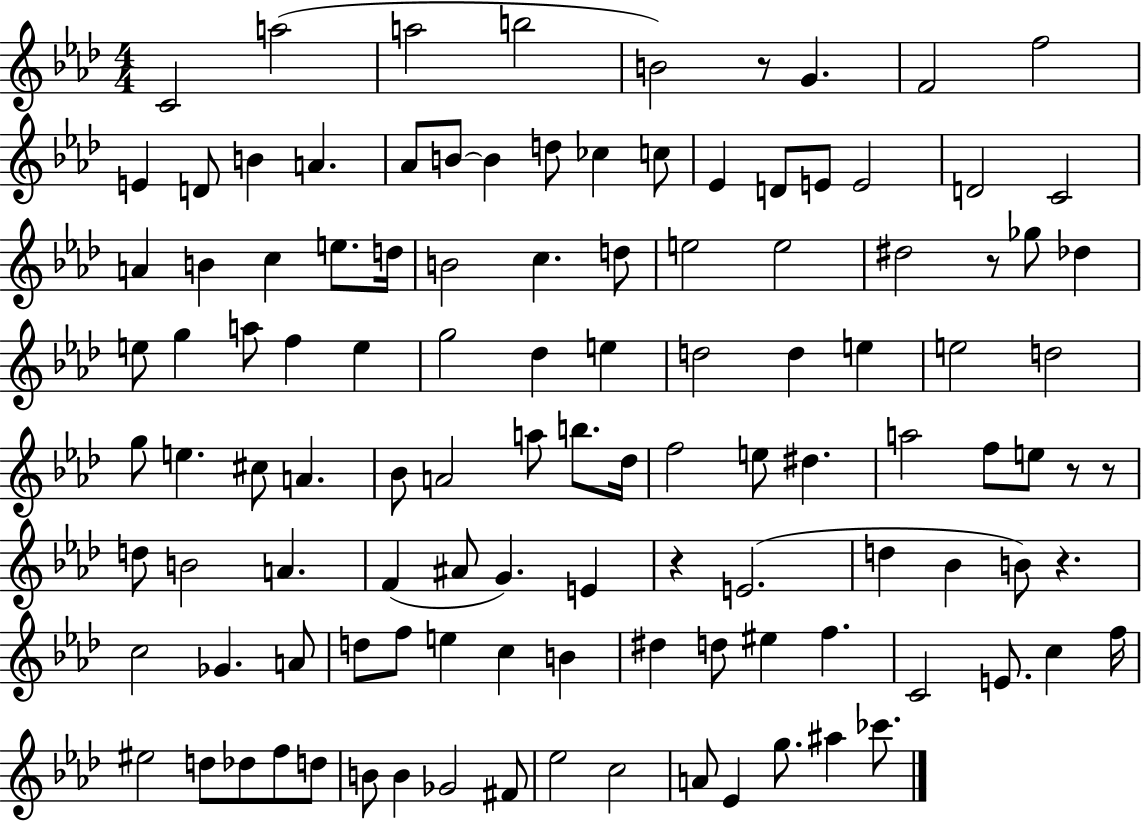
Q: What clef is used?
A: treble